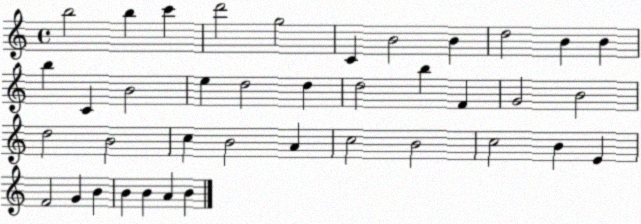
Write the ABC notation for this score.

X:1
T:
M:C
L:1/8
K:C
b4 b2 c'2 | d'4 g4 | C2 B4 B2 | d4 B2 B2 |
b2 C2 B4 | e2 d4 d2 | d4 b2 F2 | G4 B4 |
d4 B4 | c2 B4 A2 | c4 B4 | c4 B2 E2 |
F4 G2 B2 | B2 B2 A2 B2 |]